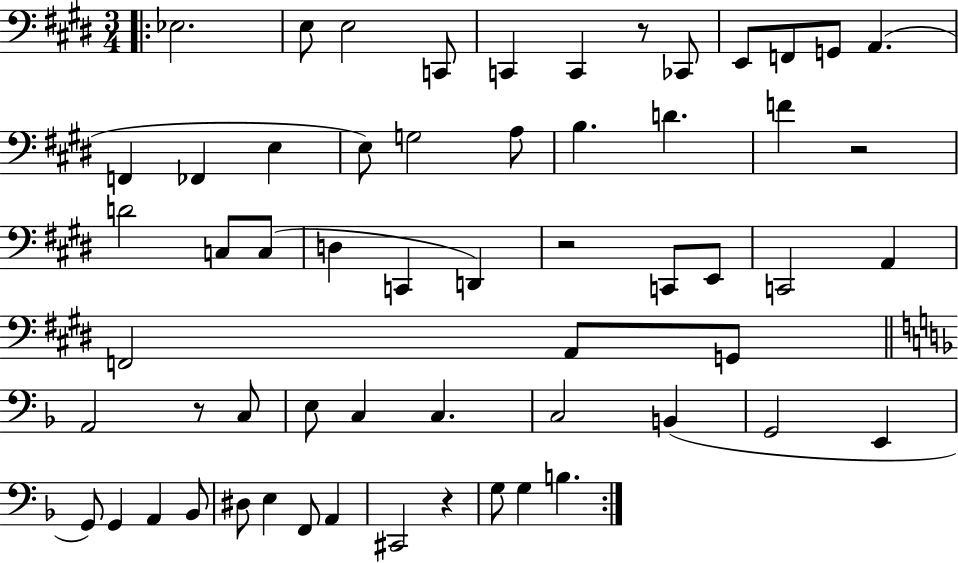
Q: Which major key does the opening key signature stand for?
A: E major